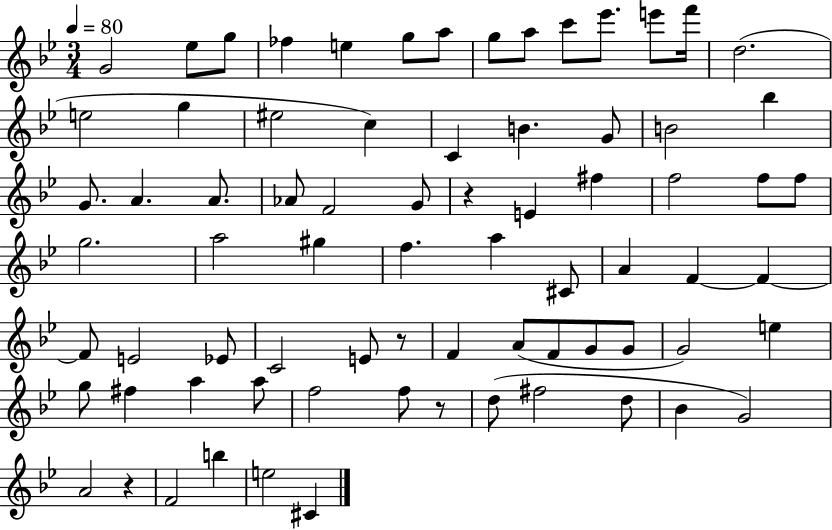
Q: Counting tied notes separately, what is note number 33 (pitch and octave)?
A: F5